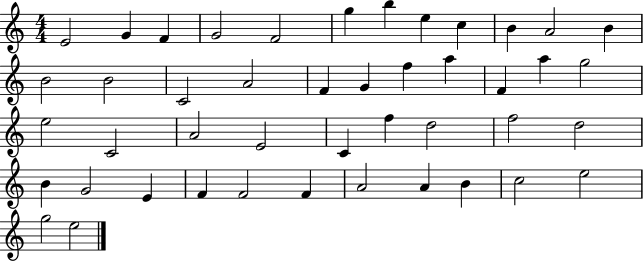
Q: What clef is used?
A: treble